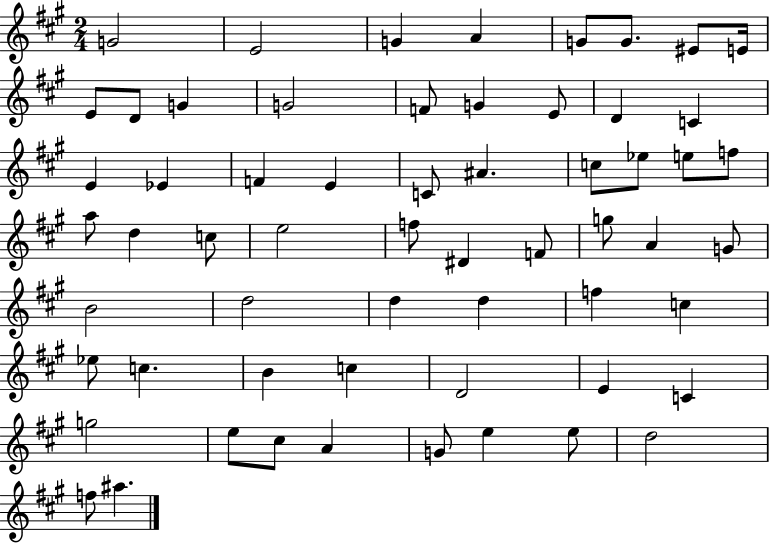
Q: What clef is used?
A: treble